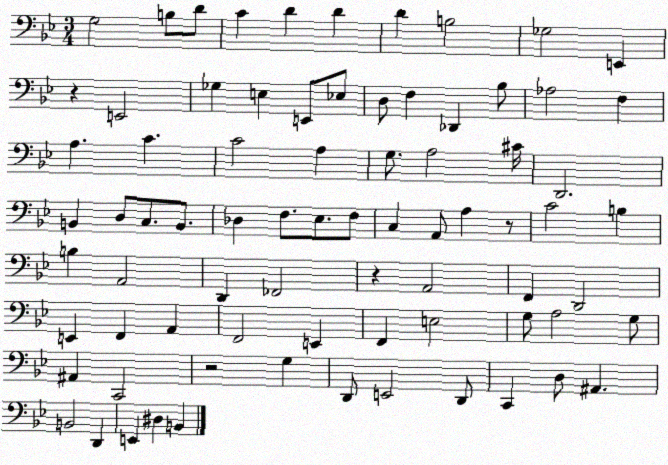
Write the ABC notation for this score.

X:1
T:
M:3/4
L:1/8
K:Bb clef=bass
G,4 =B, D | C2 D2 D2 | D2 =B,4 | _G,4 =E,,2 |
z2 =E,,4 | _G,2 =E,2 =E,, _E, | D, F,2 _D,,2 B, | _A,4 F,2 |
A,3 C3 | C4 A,2 | G,3/2 A,4 ^C/2 | D,,6 |
=B,,2 D, C,3/2 =B,,3/2 | _D,2 F,3/2 E,3/2 F, | C,2 A,, A,2 z | C4 =B,2 |
=B,2 A,,4 | D,,2 _F,,4 | z2 A,,4 | F,,2 D,,4 |
=E,,2 F,,2 A,,2 | F,,4 =E,,2 | F,,2 =E,4 | G, A,4 G, |
^A,,2 C,,4 | z4 G,2 | D,, =E,,4 D,, | C,,2 D, ^A,,3 |
=B,,4 D,,2 | =E,,2 ^D,2 =B,,2 |]